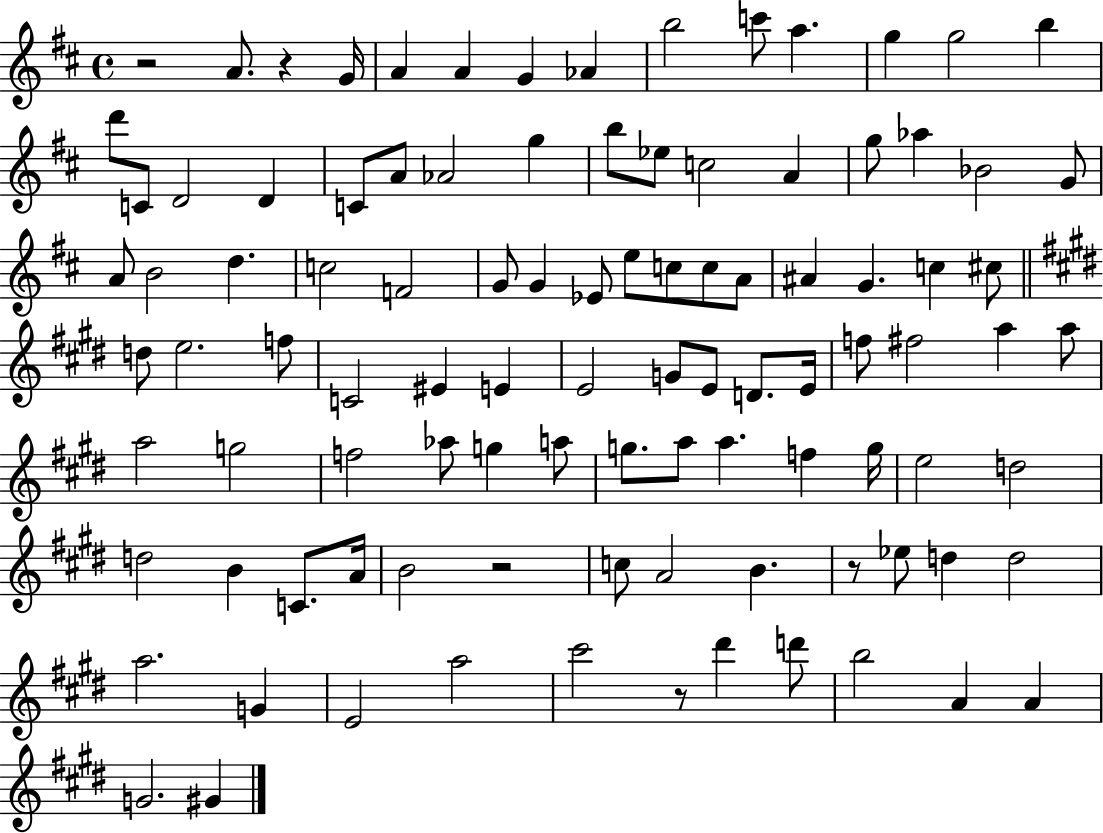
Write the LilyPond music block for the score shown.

{
  \clef treble
  \time 4/4
  \defaultTimeSignature
  \key d \major
  r2 a'8. r4 g'16 | a'4 a'4 g'4 aes'4 | b''2 c'''8 a''4. | g''4 g''2 b''4 | \break d'''8 c'8 d'2 d'4 | c'8 a'8 aes'2 g''4 | b''8 ees''8 c''2 a'4 | g''8 aes''4 bes'2 g'8 | \break a'8 b'2 d''4. | c''2 f'2 | g'8 g'4 ees'8 e''8 c''8 c''8 a'8 | ais'4 g'4. c''4 cis''8 | \break \bar "||" \break \key e \major d''8 e''2. f''8 | c'2 eis'4 e'4 | e'2 g'8 e'8 d'8. e'16 | f''8 fis''2 a''4 a''8 | \break a''2 g''2 | f''2 aes''8 g''4 a''8 | g''8. a''8 a''4. f''4 g''16 | e''2 d''2 | \break d''2 b'4 c'8. a'16 | b'2 r2 | c''8 a'2 b'4. | r8 ees''8 d''4 d''2 | \break a''2. g'4 | e'2 a''2 | cis'''2 r8 dis'''4 d'''8 | b''2 a'4 a'4 | \break g'2. gis'4 | \bar "|."
}